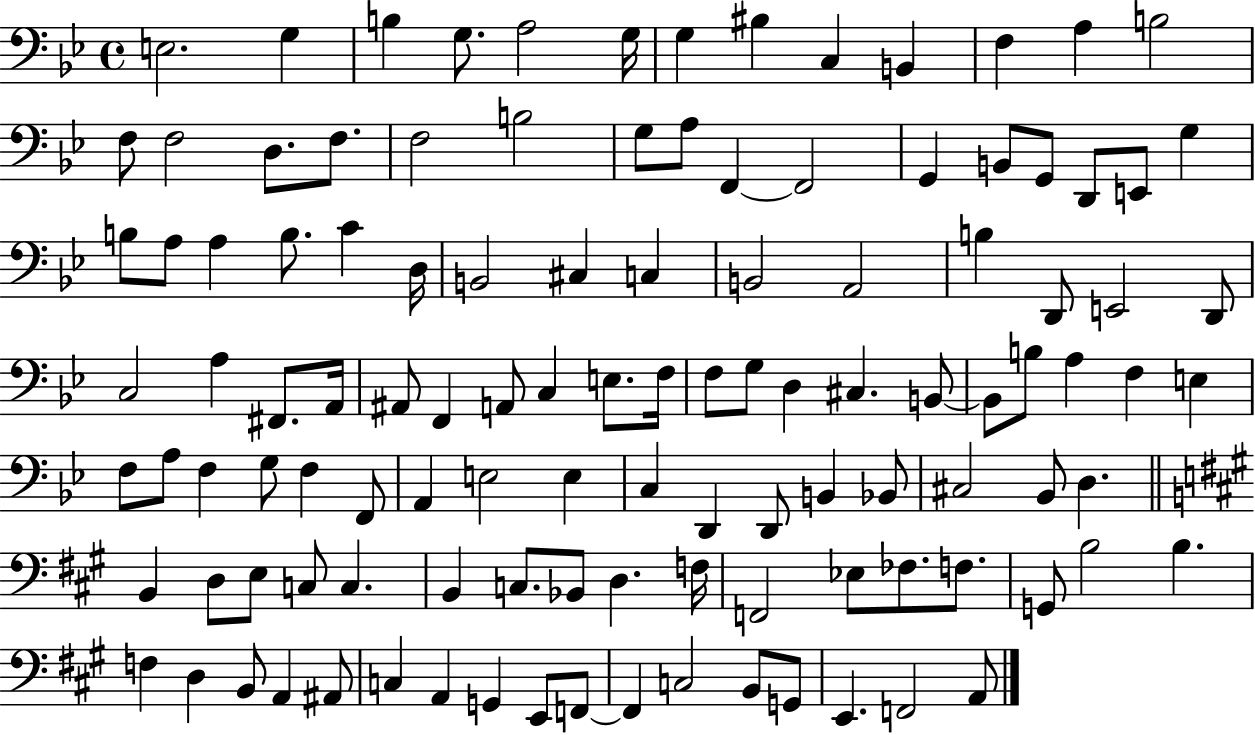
E3/h. G3/q B3/q G3/e. A3/h G3/s G3/q B#3/q C3/q B2/q F3/q A3/q B3/h F3/e F3/h D3/e. F3/e. F3/h B3/h G3/e A3/e F2/q F2/h G2/q B2/e G2/e D2/e E2/e G3/q B3/e A3/e A3/q B3/e. C4/q D3/s B2/h C#3/q C3/q B2/h A2/h B3/q D2/e E2/h D2/e C3/h A3/q F#2/e. A2/s A#2/e F2/q A2/e C3/q E3/e. F3/s F3/e G3/e D3/q C#3/q. B2/e B2/e B3/e A3/q F3/q E3/q F3/e A3/e F3/q G3/e F3/q F2/e A2/q E3/h E3/q C3/q D2/q D2/e B2/q Bb2/e C#3/h Bb2/e D3/q. B2/q D3/e E3/e C3/e C3/q. B2/q C3/e. Bb2/e D3/q. F3/s F2/h Eb3/e Fb3/e. F3/e. G2/e B3/h B3/q. F3/q D3/q B2/e A2/q A#2/e C3/q A2/q G2/q E2/e F2/e F2/q C3/h B2/e G2/e E2/q. F2/h A2/e